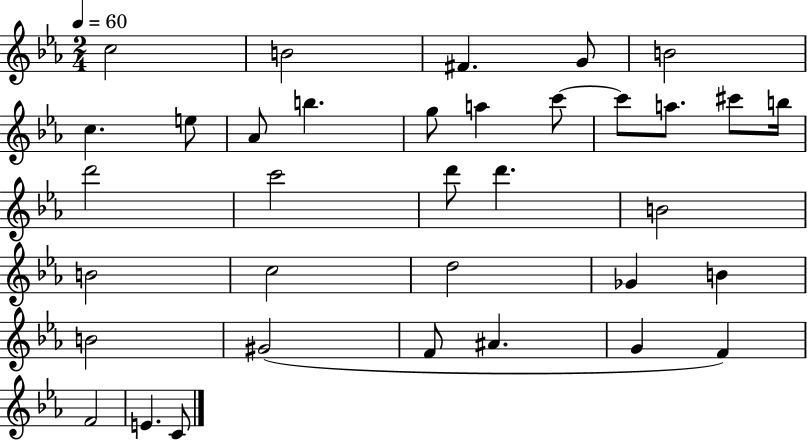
{
  \clef treble
  \numericTimeSignature
  \time 2/4
  \key ees \major
  \tempo 4 = 60
  c''2 | b'2 | fis'4. g'8 | b'2 | \break c''4. e''8 | aes'8 b''4. | g''8 a''4 c'''8~ | c'''8 a''8. cis'''8 b''16 | \break d'''2 | c'''2 | d'''8 d'''4. | b'2 | \break b'2 | c''2 | d''2 | ges'4 b'4 | \break b'2 | gis'2( | f'8 ais'4. | g'4 f'4) | \break f'2 | e'4. c'8 | \bar "|."
}